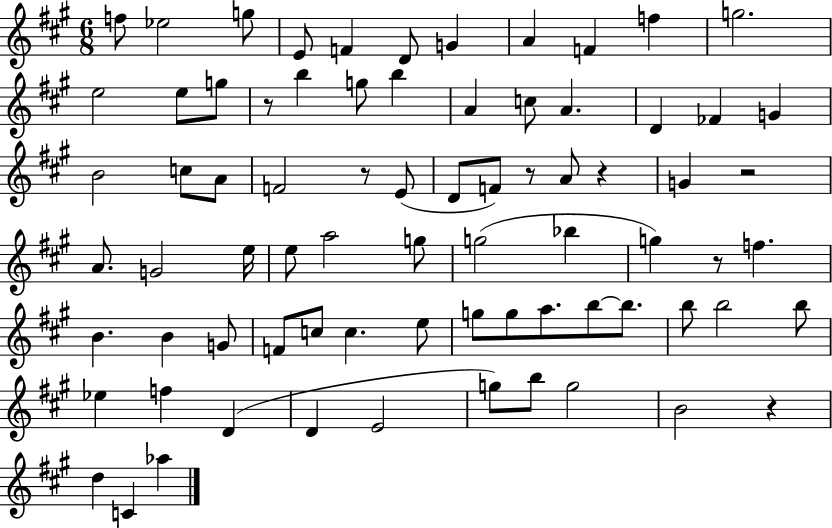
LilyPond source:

{
  \clef treble
  \numericTimeSignature
  \time 6/8
  \key a \major
  f''8 ees''2 g''8 | e'8 f'4 d'8 g'4 | a'4 f'4 f''4 | g''2. | \break e''2 e''8 g''8 | r8 b''4 g''8 b''4 | a'4 c''8 a'4. | d'4 fes'4 g'4 | \break b'2 c''8 a'8 | f'2 r8 e'8( | d'8 f'8) r8 a'8 r4 | g'4 r2 | \break a'8. g'2 e''16 | e''8 a''2 g''8 | g''2( bes''4 | g''4) r8 f''4. | \break b'4. b'4 g'8 | f'8 c''8 c''4. e''8 | g''8 g''8 a''8. b''8~ b''8. | b''8 b''2 b''8 | \break ees''4 f''4 d'4( | d'4 e'2 | g''8) b''8 g''2 | b'2 r4 | \break d''4 c'4 aes''4 | \bar "|."
}